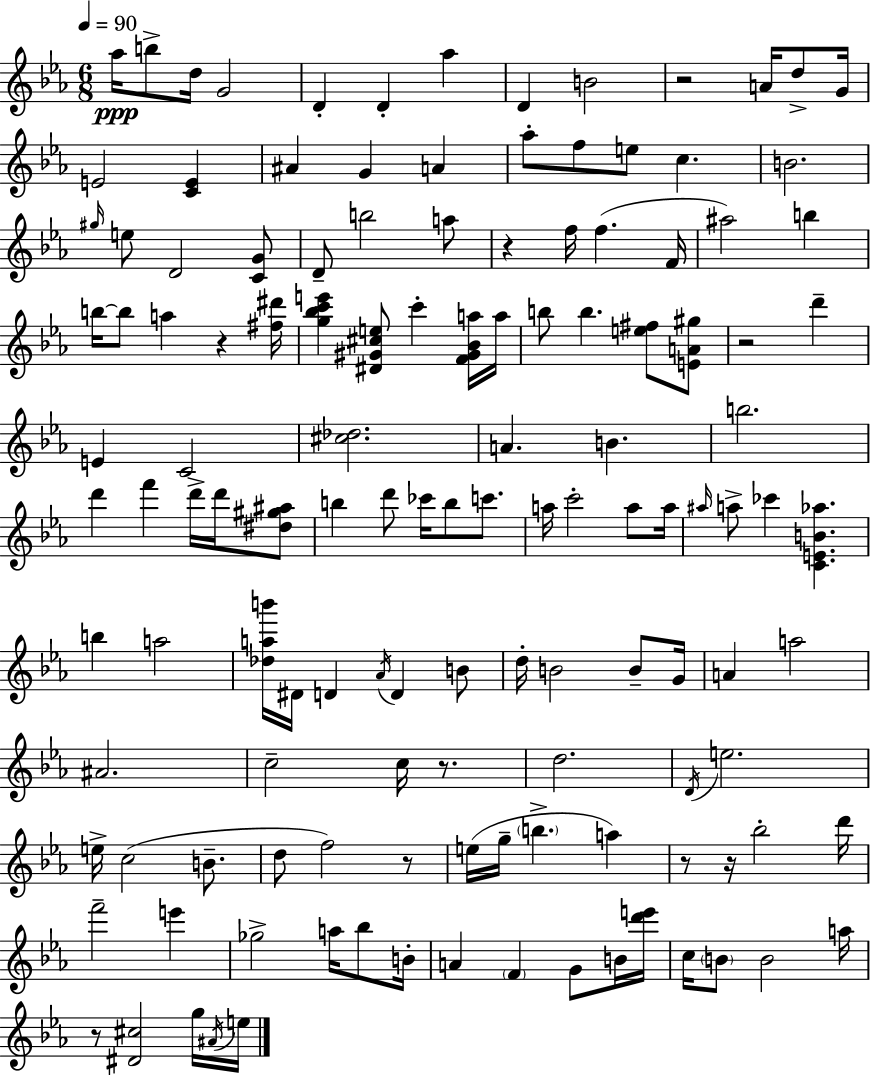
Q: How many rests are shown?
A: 9